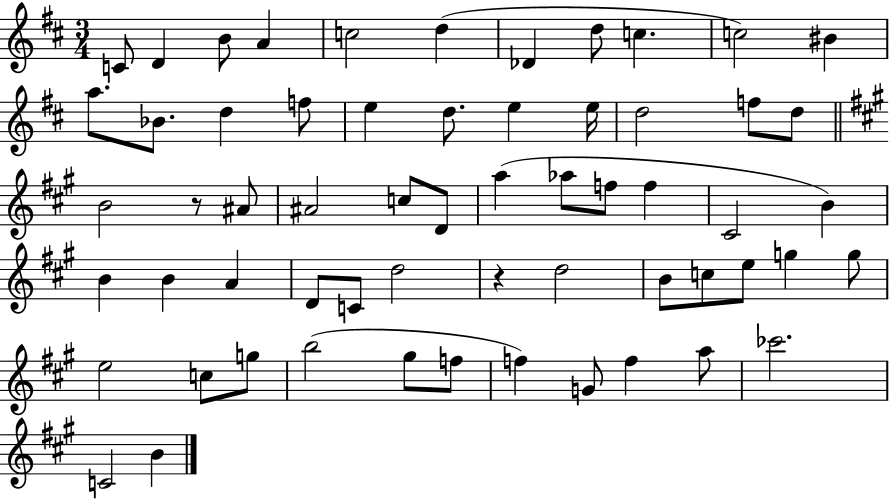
C4/e D4/q B4/e A4/q C5/h D5/q Db4/q D5/e C5/q. C5/h B#4/q A5/e. Bb4/e. D5/q F5/e E5/q D5/e. E5/q E5/s D5/h F5/e D5/e B4/h R/e A#4/e A#4/h C5/e D4/e A5/q Ab5/e F5/e F5/q C#4/h B4/q B4/q B4/q A4/q D4/e C4/e D5/h R/q D5/h B4/e C5/e E5/e G5/q G5/e E5/h C5/e G5/e B5/h G#5/e F5/e F5/q G4/e F5/q A5/e Cb6/h. C4/h B4/q